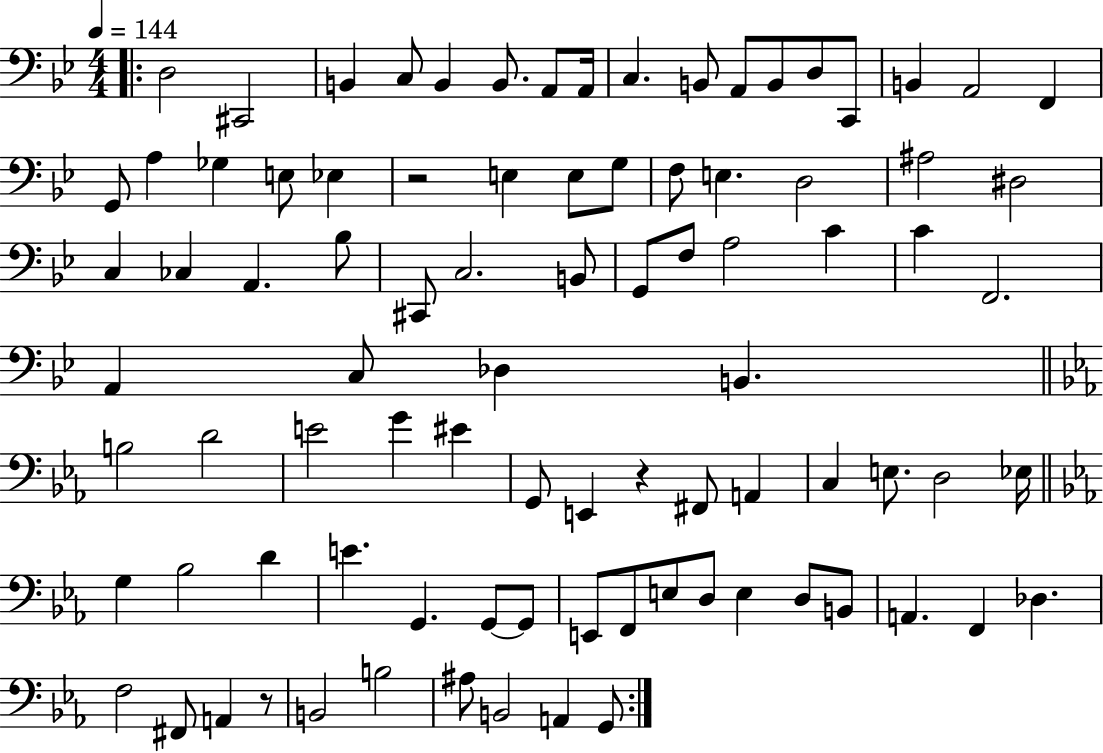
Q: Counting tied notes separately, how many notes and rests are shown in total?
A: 89